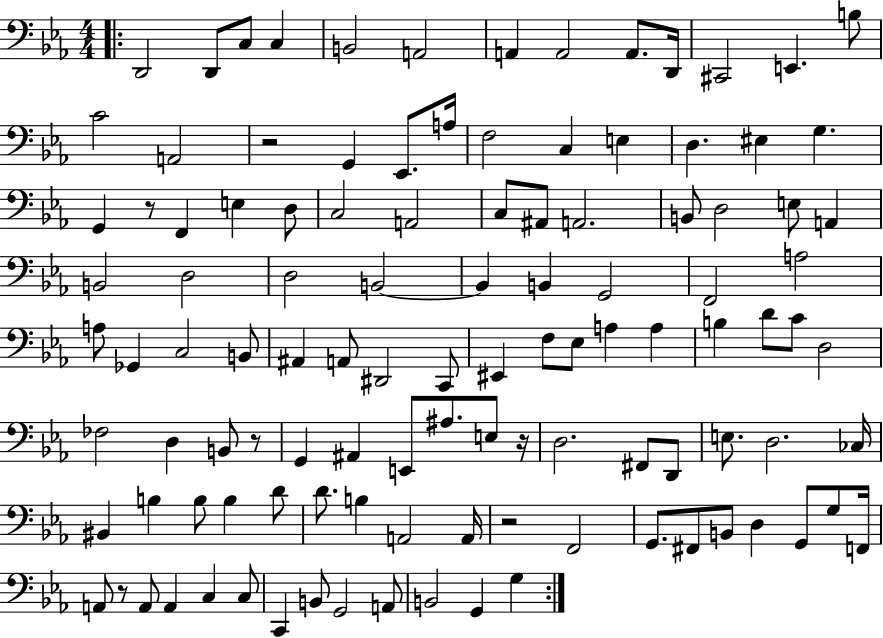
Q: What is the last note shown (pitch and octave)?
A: G3